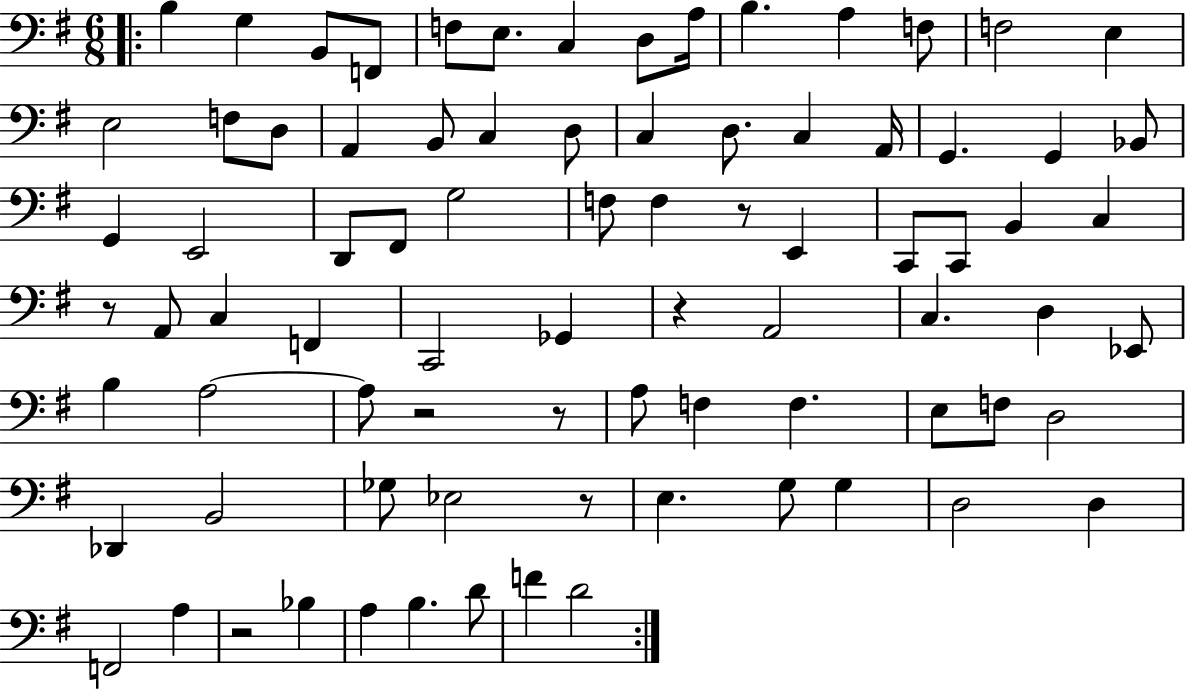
B3/q G3/q B2/e F2/e F3/e E3/e. C3/q D3/e A3/s B3/q. A3/q F3/e F3/h E3/q E3/h F3/e D3/e A2/q B2/e C3/q D3/e C3/q D3/e. C3/q A2/s G2/q. G2/q Bb2/e G2/q E2/h D2/e F#2/e G3/h F3/e F3/q R/e E2/q C2/e C2/e B2/q C3/q R/e A2/e C3/q F2/q C2/h Gb2/q R/q A2/h C3/q. D3/q Eb2/e B3/q A3/h A3/e R/h R/e A3/e F3/q F3/q. E3/e F3/e D3/h Db2/q B2/h Gb3/e Eb3/h R/e E3/q. G3/e G3/q D3/h D3/q F2/h A3/q R/h Bb3/q A3/q B3/q. D4/e F4/q D4/h